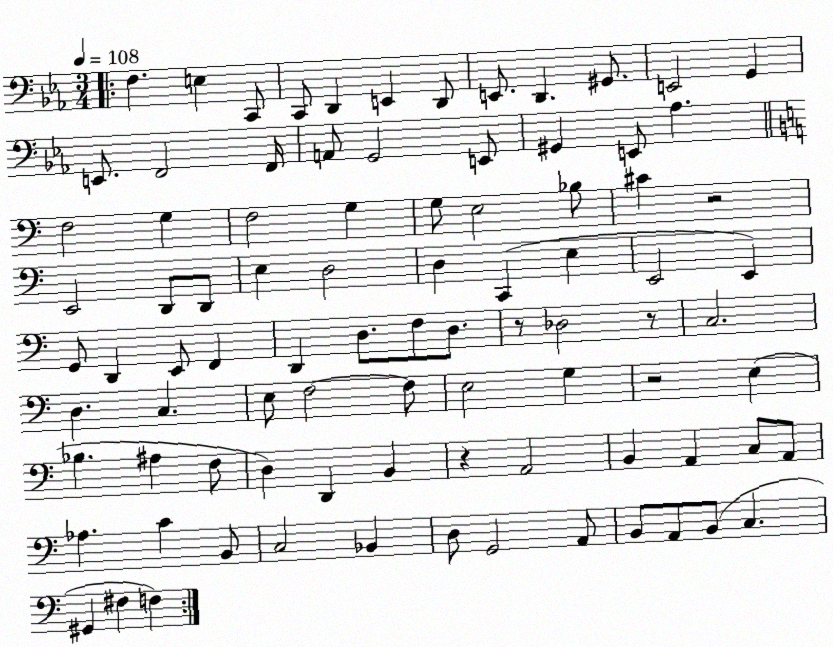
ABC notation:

X:1
T:
M:3/4
L:1/8
Q:1/4=108
K:Eb clef=bass
|: F,3 =E,2 C,, | C,, D,,2 =E,,2 D,, | =E,,3/2 D,,3 ^G,,3/2 | =E,,4 G,,2 |
=E,,3/2 F,,4 F,,/2 | =A,, G,,4 =E,, | ^G,,2 =E,, A,3 ||
K:C clef=bass
F,4 G,2 | F,4 G,2 | G, E,4 _B, | ^C2 z4 |
E,,4 D,, D,, | E,2 D,4 | D,2 (C,,2 E,2 | E,,4 E,,2) |
G,, D,,2 E,, F,,2 | D,,2 D,3/2 F, D,3/2 | z _D,4 z | C,6 |
D,3 C,3 | E, F,4- F, | E,4 G,2 | z4 (E,2 |
_B,3 ^A,2 F, | D,2) D,,2 B,,2 | z2 A,,4 | B,,2 A,,2 C, A,, |
_A,3 C2 B,, | C,4 _B,,2 | D, G,,4 A,, | B,, A,, (B,, C,3 |
^G,,2 ^F,2 =F,2) :|